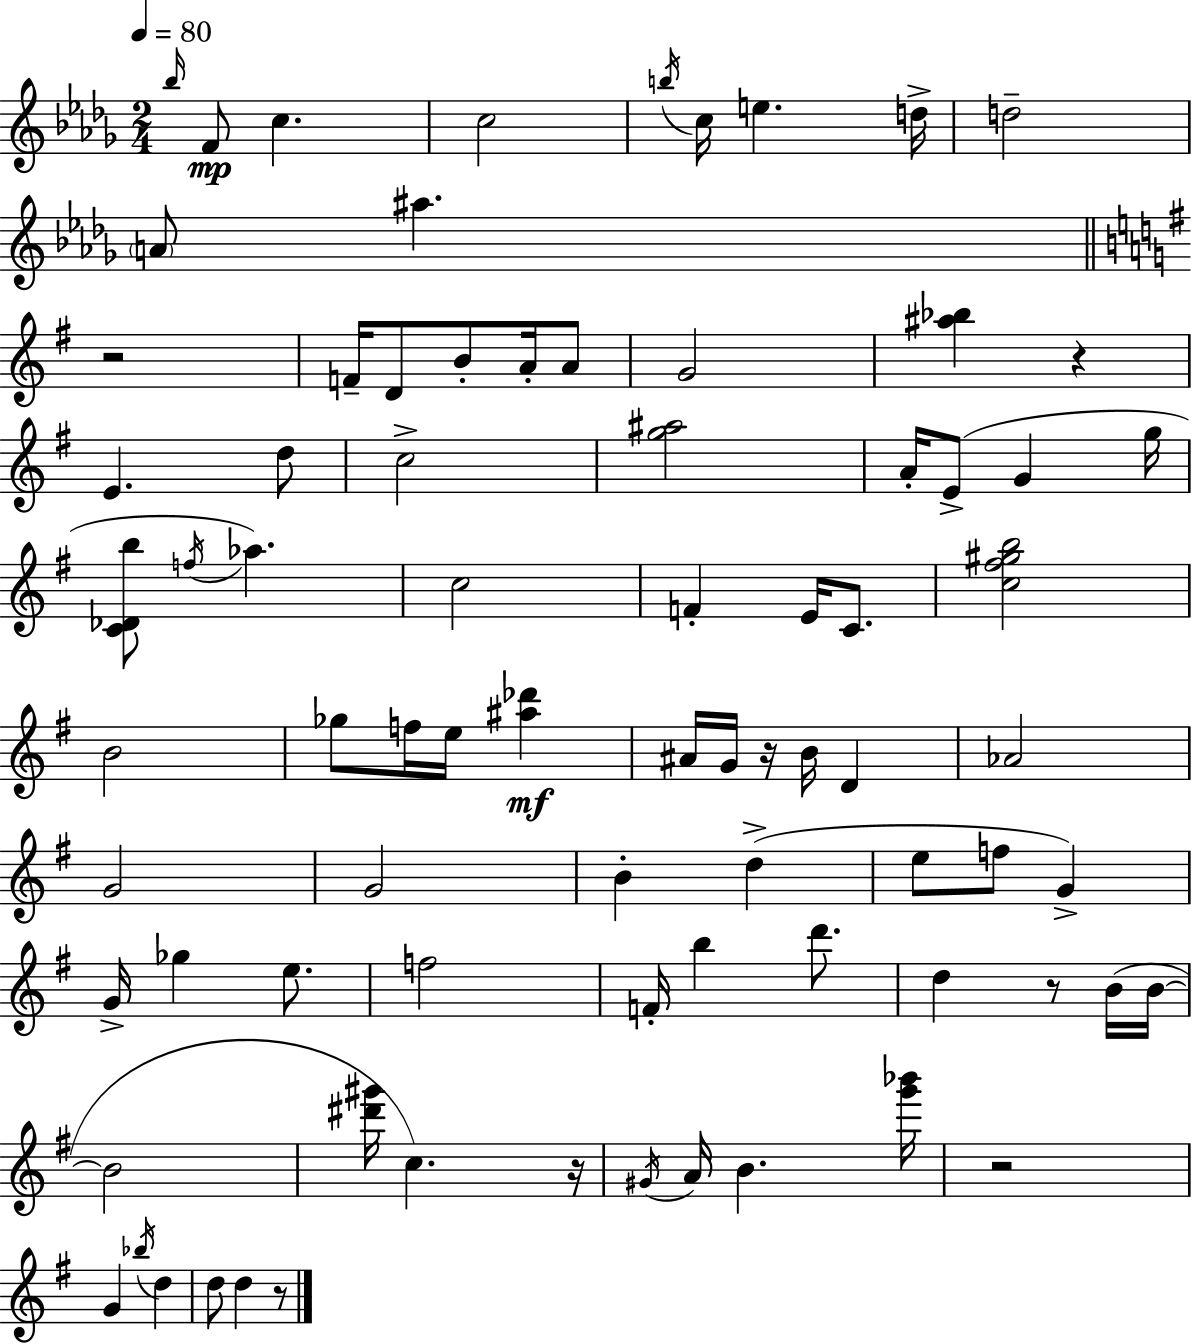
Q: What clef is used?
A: treble